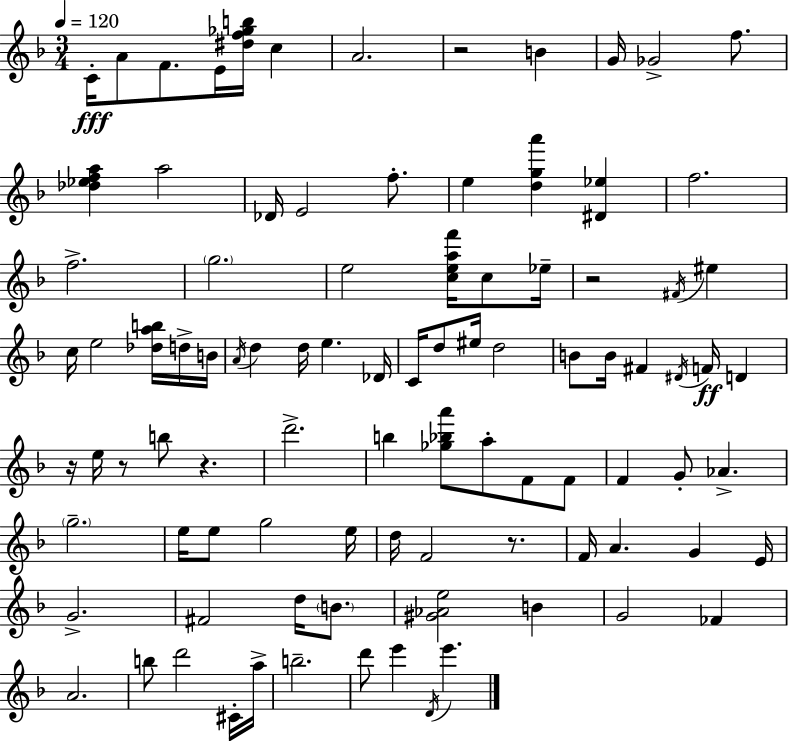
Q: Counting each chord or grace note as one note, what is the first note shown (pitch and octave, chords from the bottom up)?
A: C4